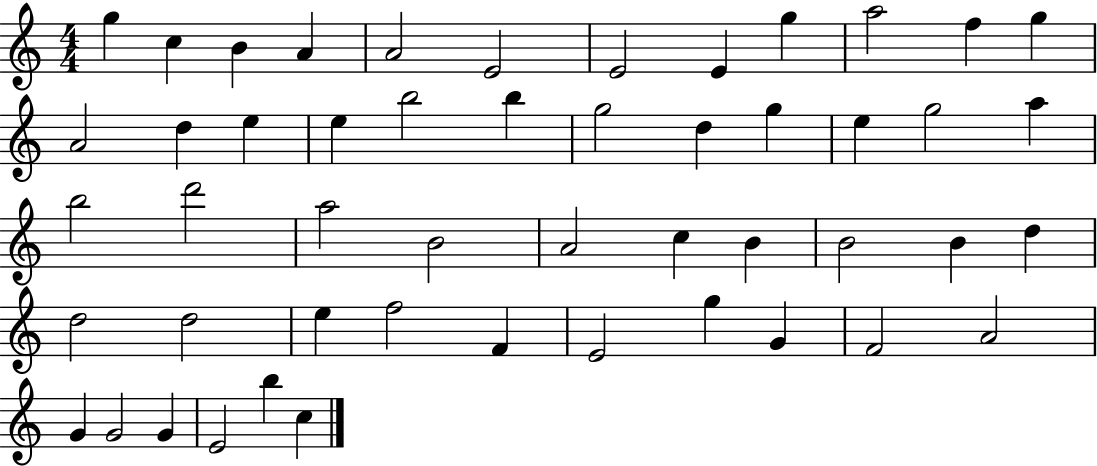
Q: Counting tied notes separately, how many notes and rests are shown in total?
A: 50